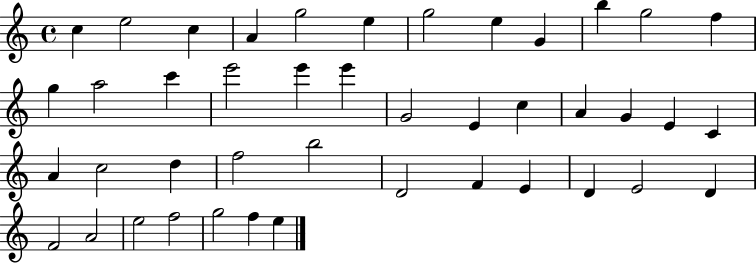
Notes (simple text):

C5/q E5/h C5/q A4/q G5/h E5/q G5/h E5/q G4/q B5/q G5/h F5/q G5/q A5/h C6/q E6/h E6/q E6/q G4/h E4/q C5/q A4/q G4/q E4/q C4/q A4/q C5/h D5/q F5/h B5/h D4/h F4/q E4/q D4/q E4/h D4/q F4/h A4/h E5/h F5/h G5/h F5/q E5/q